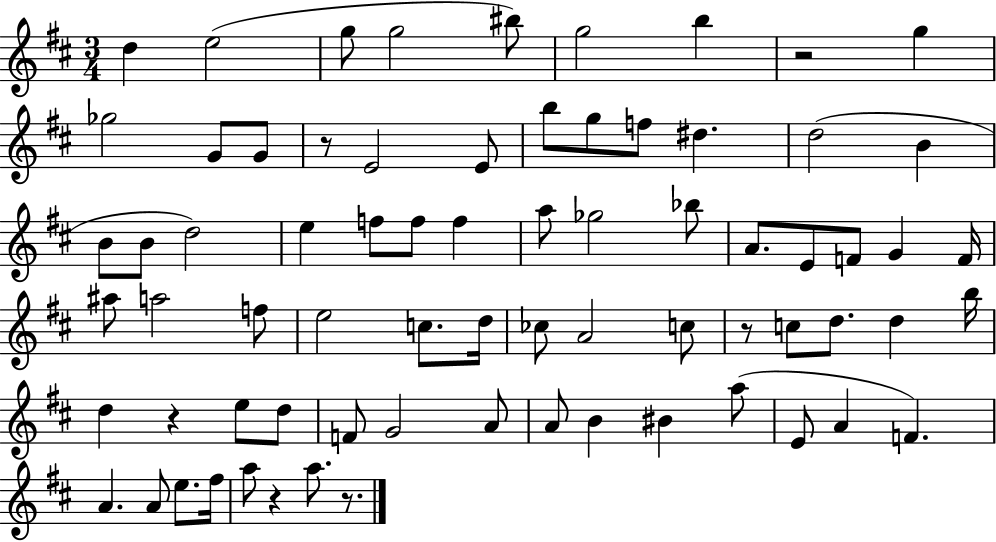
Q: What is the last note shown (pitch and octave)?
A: A5